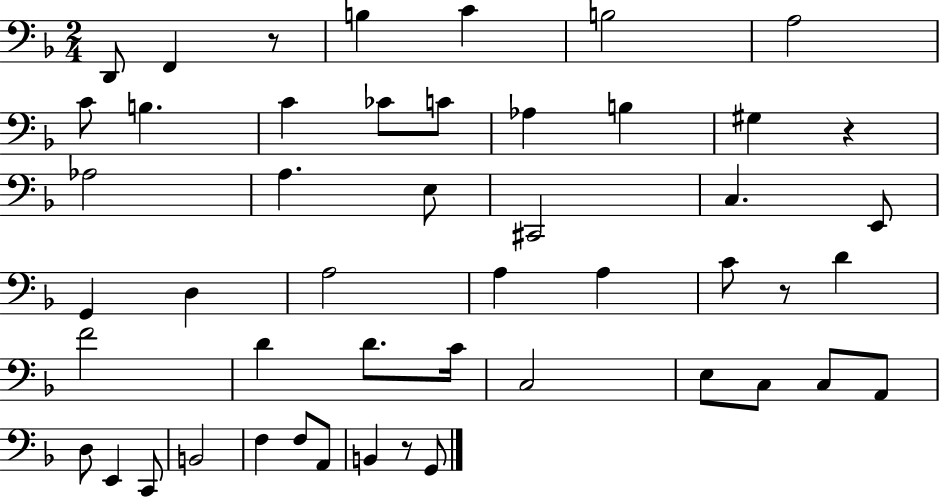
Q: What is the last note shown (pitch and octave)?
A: G2